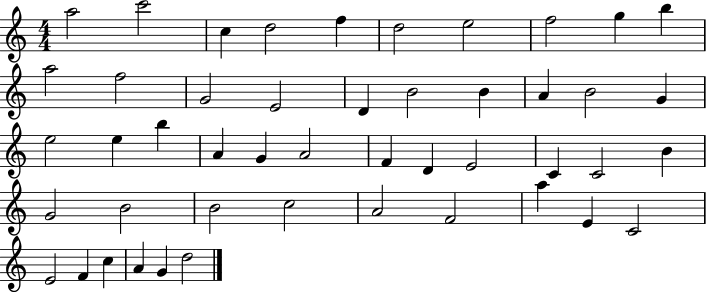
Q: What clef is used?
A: treble